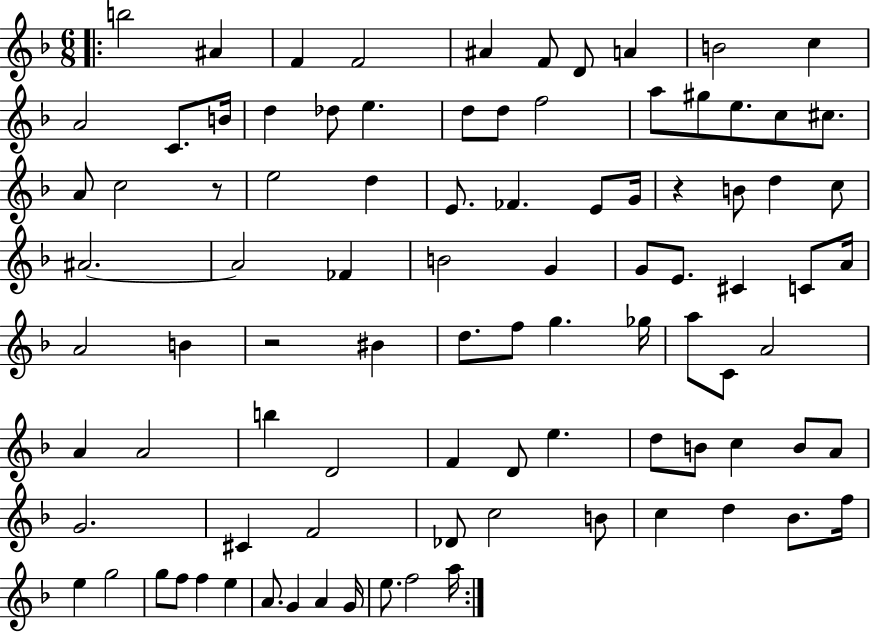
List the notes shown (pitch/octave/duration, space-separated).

B5/h A#4/q F4/q F4/h A#4/q F4/e D4/e A4/q B4/h C5/q A4/h C4/e. B4/s D5/q Db5/e E5/q. D5/e D5/e F5/h A5/e G#5/e E5/e. C5/e C#5/e. A4/e C5/h R/e E5/h D5/q E4/e. Fb4/q. E4/e G4/s R/q B4/e D5/q C5/e A#4/h. A#4/h Fb4/q B4/h G4/q G4/e E4/e. C#4/q C4/e A4/s A4/h B4/q R/h B#4/q D5/e. F5/e G5/q. Gb5/s A5/e C4/e A4/h A4/q A4/h B5/q D4/h F4/q D4/e E5/q. D5/e B4/e C5/q B4/e A4/e G4/h. C#4/q F4/h Db4/e C5/h B4/e C5/q D5/q Bb4/e. F5/s E5/q G5/h G5/e F5/e F5/q E5/q A4/e. G4/q A4/q G4/s E5/e. F5/h A5/s